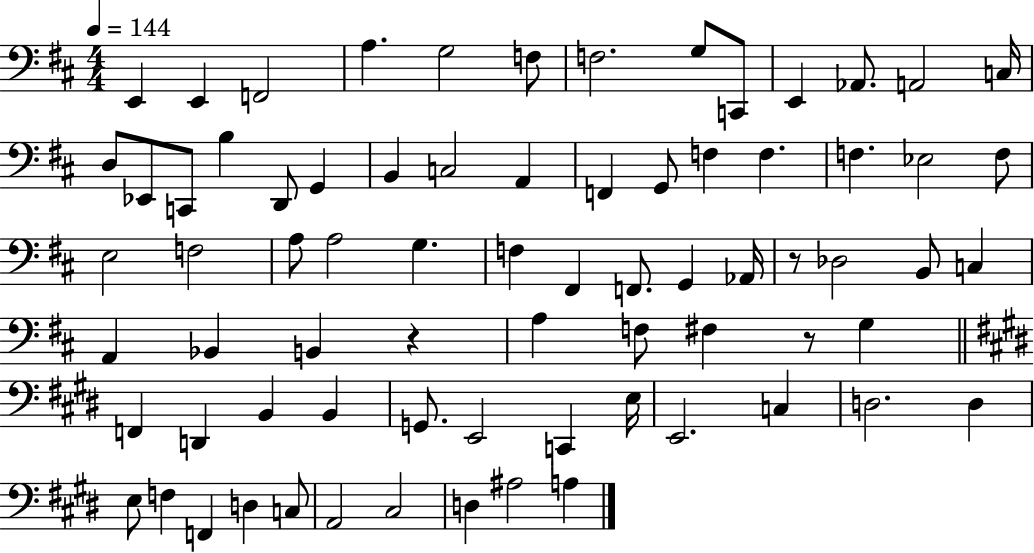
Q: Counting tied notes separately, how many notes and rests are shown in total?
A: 74